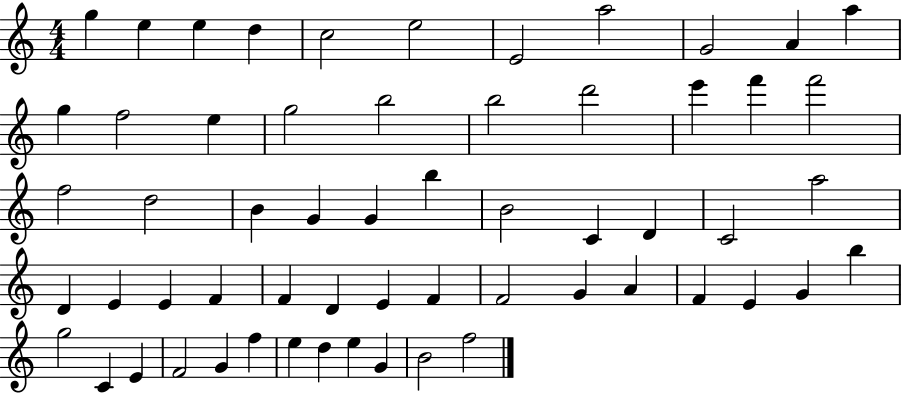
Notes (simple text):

G5/q E5/q E5/q D5/q C5/h E5/h E4/h A5/h G4/h A4/q A5/q G5/q F5/h E5/q G5/h B5/h B5/h D6/h E6/q F6/q F6/h F5/h D5/h B4/q G4/q G4/q B5/q B4/h C4/q D4/q C4/h A5/h D4/q E4/q E4/q F4/q F4/q D4/q E4/q F4/q F4/h G4/q A4/q F4/q E4/q G4/q B5/q G5/h C4/q E4/q F4/h G4/q F5/q E5/q D5/q E5/q G4/q B4/h F5/h